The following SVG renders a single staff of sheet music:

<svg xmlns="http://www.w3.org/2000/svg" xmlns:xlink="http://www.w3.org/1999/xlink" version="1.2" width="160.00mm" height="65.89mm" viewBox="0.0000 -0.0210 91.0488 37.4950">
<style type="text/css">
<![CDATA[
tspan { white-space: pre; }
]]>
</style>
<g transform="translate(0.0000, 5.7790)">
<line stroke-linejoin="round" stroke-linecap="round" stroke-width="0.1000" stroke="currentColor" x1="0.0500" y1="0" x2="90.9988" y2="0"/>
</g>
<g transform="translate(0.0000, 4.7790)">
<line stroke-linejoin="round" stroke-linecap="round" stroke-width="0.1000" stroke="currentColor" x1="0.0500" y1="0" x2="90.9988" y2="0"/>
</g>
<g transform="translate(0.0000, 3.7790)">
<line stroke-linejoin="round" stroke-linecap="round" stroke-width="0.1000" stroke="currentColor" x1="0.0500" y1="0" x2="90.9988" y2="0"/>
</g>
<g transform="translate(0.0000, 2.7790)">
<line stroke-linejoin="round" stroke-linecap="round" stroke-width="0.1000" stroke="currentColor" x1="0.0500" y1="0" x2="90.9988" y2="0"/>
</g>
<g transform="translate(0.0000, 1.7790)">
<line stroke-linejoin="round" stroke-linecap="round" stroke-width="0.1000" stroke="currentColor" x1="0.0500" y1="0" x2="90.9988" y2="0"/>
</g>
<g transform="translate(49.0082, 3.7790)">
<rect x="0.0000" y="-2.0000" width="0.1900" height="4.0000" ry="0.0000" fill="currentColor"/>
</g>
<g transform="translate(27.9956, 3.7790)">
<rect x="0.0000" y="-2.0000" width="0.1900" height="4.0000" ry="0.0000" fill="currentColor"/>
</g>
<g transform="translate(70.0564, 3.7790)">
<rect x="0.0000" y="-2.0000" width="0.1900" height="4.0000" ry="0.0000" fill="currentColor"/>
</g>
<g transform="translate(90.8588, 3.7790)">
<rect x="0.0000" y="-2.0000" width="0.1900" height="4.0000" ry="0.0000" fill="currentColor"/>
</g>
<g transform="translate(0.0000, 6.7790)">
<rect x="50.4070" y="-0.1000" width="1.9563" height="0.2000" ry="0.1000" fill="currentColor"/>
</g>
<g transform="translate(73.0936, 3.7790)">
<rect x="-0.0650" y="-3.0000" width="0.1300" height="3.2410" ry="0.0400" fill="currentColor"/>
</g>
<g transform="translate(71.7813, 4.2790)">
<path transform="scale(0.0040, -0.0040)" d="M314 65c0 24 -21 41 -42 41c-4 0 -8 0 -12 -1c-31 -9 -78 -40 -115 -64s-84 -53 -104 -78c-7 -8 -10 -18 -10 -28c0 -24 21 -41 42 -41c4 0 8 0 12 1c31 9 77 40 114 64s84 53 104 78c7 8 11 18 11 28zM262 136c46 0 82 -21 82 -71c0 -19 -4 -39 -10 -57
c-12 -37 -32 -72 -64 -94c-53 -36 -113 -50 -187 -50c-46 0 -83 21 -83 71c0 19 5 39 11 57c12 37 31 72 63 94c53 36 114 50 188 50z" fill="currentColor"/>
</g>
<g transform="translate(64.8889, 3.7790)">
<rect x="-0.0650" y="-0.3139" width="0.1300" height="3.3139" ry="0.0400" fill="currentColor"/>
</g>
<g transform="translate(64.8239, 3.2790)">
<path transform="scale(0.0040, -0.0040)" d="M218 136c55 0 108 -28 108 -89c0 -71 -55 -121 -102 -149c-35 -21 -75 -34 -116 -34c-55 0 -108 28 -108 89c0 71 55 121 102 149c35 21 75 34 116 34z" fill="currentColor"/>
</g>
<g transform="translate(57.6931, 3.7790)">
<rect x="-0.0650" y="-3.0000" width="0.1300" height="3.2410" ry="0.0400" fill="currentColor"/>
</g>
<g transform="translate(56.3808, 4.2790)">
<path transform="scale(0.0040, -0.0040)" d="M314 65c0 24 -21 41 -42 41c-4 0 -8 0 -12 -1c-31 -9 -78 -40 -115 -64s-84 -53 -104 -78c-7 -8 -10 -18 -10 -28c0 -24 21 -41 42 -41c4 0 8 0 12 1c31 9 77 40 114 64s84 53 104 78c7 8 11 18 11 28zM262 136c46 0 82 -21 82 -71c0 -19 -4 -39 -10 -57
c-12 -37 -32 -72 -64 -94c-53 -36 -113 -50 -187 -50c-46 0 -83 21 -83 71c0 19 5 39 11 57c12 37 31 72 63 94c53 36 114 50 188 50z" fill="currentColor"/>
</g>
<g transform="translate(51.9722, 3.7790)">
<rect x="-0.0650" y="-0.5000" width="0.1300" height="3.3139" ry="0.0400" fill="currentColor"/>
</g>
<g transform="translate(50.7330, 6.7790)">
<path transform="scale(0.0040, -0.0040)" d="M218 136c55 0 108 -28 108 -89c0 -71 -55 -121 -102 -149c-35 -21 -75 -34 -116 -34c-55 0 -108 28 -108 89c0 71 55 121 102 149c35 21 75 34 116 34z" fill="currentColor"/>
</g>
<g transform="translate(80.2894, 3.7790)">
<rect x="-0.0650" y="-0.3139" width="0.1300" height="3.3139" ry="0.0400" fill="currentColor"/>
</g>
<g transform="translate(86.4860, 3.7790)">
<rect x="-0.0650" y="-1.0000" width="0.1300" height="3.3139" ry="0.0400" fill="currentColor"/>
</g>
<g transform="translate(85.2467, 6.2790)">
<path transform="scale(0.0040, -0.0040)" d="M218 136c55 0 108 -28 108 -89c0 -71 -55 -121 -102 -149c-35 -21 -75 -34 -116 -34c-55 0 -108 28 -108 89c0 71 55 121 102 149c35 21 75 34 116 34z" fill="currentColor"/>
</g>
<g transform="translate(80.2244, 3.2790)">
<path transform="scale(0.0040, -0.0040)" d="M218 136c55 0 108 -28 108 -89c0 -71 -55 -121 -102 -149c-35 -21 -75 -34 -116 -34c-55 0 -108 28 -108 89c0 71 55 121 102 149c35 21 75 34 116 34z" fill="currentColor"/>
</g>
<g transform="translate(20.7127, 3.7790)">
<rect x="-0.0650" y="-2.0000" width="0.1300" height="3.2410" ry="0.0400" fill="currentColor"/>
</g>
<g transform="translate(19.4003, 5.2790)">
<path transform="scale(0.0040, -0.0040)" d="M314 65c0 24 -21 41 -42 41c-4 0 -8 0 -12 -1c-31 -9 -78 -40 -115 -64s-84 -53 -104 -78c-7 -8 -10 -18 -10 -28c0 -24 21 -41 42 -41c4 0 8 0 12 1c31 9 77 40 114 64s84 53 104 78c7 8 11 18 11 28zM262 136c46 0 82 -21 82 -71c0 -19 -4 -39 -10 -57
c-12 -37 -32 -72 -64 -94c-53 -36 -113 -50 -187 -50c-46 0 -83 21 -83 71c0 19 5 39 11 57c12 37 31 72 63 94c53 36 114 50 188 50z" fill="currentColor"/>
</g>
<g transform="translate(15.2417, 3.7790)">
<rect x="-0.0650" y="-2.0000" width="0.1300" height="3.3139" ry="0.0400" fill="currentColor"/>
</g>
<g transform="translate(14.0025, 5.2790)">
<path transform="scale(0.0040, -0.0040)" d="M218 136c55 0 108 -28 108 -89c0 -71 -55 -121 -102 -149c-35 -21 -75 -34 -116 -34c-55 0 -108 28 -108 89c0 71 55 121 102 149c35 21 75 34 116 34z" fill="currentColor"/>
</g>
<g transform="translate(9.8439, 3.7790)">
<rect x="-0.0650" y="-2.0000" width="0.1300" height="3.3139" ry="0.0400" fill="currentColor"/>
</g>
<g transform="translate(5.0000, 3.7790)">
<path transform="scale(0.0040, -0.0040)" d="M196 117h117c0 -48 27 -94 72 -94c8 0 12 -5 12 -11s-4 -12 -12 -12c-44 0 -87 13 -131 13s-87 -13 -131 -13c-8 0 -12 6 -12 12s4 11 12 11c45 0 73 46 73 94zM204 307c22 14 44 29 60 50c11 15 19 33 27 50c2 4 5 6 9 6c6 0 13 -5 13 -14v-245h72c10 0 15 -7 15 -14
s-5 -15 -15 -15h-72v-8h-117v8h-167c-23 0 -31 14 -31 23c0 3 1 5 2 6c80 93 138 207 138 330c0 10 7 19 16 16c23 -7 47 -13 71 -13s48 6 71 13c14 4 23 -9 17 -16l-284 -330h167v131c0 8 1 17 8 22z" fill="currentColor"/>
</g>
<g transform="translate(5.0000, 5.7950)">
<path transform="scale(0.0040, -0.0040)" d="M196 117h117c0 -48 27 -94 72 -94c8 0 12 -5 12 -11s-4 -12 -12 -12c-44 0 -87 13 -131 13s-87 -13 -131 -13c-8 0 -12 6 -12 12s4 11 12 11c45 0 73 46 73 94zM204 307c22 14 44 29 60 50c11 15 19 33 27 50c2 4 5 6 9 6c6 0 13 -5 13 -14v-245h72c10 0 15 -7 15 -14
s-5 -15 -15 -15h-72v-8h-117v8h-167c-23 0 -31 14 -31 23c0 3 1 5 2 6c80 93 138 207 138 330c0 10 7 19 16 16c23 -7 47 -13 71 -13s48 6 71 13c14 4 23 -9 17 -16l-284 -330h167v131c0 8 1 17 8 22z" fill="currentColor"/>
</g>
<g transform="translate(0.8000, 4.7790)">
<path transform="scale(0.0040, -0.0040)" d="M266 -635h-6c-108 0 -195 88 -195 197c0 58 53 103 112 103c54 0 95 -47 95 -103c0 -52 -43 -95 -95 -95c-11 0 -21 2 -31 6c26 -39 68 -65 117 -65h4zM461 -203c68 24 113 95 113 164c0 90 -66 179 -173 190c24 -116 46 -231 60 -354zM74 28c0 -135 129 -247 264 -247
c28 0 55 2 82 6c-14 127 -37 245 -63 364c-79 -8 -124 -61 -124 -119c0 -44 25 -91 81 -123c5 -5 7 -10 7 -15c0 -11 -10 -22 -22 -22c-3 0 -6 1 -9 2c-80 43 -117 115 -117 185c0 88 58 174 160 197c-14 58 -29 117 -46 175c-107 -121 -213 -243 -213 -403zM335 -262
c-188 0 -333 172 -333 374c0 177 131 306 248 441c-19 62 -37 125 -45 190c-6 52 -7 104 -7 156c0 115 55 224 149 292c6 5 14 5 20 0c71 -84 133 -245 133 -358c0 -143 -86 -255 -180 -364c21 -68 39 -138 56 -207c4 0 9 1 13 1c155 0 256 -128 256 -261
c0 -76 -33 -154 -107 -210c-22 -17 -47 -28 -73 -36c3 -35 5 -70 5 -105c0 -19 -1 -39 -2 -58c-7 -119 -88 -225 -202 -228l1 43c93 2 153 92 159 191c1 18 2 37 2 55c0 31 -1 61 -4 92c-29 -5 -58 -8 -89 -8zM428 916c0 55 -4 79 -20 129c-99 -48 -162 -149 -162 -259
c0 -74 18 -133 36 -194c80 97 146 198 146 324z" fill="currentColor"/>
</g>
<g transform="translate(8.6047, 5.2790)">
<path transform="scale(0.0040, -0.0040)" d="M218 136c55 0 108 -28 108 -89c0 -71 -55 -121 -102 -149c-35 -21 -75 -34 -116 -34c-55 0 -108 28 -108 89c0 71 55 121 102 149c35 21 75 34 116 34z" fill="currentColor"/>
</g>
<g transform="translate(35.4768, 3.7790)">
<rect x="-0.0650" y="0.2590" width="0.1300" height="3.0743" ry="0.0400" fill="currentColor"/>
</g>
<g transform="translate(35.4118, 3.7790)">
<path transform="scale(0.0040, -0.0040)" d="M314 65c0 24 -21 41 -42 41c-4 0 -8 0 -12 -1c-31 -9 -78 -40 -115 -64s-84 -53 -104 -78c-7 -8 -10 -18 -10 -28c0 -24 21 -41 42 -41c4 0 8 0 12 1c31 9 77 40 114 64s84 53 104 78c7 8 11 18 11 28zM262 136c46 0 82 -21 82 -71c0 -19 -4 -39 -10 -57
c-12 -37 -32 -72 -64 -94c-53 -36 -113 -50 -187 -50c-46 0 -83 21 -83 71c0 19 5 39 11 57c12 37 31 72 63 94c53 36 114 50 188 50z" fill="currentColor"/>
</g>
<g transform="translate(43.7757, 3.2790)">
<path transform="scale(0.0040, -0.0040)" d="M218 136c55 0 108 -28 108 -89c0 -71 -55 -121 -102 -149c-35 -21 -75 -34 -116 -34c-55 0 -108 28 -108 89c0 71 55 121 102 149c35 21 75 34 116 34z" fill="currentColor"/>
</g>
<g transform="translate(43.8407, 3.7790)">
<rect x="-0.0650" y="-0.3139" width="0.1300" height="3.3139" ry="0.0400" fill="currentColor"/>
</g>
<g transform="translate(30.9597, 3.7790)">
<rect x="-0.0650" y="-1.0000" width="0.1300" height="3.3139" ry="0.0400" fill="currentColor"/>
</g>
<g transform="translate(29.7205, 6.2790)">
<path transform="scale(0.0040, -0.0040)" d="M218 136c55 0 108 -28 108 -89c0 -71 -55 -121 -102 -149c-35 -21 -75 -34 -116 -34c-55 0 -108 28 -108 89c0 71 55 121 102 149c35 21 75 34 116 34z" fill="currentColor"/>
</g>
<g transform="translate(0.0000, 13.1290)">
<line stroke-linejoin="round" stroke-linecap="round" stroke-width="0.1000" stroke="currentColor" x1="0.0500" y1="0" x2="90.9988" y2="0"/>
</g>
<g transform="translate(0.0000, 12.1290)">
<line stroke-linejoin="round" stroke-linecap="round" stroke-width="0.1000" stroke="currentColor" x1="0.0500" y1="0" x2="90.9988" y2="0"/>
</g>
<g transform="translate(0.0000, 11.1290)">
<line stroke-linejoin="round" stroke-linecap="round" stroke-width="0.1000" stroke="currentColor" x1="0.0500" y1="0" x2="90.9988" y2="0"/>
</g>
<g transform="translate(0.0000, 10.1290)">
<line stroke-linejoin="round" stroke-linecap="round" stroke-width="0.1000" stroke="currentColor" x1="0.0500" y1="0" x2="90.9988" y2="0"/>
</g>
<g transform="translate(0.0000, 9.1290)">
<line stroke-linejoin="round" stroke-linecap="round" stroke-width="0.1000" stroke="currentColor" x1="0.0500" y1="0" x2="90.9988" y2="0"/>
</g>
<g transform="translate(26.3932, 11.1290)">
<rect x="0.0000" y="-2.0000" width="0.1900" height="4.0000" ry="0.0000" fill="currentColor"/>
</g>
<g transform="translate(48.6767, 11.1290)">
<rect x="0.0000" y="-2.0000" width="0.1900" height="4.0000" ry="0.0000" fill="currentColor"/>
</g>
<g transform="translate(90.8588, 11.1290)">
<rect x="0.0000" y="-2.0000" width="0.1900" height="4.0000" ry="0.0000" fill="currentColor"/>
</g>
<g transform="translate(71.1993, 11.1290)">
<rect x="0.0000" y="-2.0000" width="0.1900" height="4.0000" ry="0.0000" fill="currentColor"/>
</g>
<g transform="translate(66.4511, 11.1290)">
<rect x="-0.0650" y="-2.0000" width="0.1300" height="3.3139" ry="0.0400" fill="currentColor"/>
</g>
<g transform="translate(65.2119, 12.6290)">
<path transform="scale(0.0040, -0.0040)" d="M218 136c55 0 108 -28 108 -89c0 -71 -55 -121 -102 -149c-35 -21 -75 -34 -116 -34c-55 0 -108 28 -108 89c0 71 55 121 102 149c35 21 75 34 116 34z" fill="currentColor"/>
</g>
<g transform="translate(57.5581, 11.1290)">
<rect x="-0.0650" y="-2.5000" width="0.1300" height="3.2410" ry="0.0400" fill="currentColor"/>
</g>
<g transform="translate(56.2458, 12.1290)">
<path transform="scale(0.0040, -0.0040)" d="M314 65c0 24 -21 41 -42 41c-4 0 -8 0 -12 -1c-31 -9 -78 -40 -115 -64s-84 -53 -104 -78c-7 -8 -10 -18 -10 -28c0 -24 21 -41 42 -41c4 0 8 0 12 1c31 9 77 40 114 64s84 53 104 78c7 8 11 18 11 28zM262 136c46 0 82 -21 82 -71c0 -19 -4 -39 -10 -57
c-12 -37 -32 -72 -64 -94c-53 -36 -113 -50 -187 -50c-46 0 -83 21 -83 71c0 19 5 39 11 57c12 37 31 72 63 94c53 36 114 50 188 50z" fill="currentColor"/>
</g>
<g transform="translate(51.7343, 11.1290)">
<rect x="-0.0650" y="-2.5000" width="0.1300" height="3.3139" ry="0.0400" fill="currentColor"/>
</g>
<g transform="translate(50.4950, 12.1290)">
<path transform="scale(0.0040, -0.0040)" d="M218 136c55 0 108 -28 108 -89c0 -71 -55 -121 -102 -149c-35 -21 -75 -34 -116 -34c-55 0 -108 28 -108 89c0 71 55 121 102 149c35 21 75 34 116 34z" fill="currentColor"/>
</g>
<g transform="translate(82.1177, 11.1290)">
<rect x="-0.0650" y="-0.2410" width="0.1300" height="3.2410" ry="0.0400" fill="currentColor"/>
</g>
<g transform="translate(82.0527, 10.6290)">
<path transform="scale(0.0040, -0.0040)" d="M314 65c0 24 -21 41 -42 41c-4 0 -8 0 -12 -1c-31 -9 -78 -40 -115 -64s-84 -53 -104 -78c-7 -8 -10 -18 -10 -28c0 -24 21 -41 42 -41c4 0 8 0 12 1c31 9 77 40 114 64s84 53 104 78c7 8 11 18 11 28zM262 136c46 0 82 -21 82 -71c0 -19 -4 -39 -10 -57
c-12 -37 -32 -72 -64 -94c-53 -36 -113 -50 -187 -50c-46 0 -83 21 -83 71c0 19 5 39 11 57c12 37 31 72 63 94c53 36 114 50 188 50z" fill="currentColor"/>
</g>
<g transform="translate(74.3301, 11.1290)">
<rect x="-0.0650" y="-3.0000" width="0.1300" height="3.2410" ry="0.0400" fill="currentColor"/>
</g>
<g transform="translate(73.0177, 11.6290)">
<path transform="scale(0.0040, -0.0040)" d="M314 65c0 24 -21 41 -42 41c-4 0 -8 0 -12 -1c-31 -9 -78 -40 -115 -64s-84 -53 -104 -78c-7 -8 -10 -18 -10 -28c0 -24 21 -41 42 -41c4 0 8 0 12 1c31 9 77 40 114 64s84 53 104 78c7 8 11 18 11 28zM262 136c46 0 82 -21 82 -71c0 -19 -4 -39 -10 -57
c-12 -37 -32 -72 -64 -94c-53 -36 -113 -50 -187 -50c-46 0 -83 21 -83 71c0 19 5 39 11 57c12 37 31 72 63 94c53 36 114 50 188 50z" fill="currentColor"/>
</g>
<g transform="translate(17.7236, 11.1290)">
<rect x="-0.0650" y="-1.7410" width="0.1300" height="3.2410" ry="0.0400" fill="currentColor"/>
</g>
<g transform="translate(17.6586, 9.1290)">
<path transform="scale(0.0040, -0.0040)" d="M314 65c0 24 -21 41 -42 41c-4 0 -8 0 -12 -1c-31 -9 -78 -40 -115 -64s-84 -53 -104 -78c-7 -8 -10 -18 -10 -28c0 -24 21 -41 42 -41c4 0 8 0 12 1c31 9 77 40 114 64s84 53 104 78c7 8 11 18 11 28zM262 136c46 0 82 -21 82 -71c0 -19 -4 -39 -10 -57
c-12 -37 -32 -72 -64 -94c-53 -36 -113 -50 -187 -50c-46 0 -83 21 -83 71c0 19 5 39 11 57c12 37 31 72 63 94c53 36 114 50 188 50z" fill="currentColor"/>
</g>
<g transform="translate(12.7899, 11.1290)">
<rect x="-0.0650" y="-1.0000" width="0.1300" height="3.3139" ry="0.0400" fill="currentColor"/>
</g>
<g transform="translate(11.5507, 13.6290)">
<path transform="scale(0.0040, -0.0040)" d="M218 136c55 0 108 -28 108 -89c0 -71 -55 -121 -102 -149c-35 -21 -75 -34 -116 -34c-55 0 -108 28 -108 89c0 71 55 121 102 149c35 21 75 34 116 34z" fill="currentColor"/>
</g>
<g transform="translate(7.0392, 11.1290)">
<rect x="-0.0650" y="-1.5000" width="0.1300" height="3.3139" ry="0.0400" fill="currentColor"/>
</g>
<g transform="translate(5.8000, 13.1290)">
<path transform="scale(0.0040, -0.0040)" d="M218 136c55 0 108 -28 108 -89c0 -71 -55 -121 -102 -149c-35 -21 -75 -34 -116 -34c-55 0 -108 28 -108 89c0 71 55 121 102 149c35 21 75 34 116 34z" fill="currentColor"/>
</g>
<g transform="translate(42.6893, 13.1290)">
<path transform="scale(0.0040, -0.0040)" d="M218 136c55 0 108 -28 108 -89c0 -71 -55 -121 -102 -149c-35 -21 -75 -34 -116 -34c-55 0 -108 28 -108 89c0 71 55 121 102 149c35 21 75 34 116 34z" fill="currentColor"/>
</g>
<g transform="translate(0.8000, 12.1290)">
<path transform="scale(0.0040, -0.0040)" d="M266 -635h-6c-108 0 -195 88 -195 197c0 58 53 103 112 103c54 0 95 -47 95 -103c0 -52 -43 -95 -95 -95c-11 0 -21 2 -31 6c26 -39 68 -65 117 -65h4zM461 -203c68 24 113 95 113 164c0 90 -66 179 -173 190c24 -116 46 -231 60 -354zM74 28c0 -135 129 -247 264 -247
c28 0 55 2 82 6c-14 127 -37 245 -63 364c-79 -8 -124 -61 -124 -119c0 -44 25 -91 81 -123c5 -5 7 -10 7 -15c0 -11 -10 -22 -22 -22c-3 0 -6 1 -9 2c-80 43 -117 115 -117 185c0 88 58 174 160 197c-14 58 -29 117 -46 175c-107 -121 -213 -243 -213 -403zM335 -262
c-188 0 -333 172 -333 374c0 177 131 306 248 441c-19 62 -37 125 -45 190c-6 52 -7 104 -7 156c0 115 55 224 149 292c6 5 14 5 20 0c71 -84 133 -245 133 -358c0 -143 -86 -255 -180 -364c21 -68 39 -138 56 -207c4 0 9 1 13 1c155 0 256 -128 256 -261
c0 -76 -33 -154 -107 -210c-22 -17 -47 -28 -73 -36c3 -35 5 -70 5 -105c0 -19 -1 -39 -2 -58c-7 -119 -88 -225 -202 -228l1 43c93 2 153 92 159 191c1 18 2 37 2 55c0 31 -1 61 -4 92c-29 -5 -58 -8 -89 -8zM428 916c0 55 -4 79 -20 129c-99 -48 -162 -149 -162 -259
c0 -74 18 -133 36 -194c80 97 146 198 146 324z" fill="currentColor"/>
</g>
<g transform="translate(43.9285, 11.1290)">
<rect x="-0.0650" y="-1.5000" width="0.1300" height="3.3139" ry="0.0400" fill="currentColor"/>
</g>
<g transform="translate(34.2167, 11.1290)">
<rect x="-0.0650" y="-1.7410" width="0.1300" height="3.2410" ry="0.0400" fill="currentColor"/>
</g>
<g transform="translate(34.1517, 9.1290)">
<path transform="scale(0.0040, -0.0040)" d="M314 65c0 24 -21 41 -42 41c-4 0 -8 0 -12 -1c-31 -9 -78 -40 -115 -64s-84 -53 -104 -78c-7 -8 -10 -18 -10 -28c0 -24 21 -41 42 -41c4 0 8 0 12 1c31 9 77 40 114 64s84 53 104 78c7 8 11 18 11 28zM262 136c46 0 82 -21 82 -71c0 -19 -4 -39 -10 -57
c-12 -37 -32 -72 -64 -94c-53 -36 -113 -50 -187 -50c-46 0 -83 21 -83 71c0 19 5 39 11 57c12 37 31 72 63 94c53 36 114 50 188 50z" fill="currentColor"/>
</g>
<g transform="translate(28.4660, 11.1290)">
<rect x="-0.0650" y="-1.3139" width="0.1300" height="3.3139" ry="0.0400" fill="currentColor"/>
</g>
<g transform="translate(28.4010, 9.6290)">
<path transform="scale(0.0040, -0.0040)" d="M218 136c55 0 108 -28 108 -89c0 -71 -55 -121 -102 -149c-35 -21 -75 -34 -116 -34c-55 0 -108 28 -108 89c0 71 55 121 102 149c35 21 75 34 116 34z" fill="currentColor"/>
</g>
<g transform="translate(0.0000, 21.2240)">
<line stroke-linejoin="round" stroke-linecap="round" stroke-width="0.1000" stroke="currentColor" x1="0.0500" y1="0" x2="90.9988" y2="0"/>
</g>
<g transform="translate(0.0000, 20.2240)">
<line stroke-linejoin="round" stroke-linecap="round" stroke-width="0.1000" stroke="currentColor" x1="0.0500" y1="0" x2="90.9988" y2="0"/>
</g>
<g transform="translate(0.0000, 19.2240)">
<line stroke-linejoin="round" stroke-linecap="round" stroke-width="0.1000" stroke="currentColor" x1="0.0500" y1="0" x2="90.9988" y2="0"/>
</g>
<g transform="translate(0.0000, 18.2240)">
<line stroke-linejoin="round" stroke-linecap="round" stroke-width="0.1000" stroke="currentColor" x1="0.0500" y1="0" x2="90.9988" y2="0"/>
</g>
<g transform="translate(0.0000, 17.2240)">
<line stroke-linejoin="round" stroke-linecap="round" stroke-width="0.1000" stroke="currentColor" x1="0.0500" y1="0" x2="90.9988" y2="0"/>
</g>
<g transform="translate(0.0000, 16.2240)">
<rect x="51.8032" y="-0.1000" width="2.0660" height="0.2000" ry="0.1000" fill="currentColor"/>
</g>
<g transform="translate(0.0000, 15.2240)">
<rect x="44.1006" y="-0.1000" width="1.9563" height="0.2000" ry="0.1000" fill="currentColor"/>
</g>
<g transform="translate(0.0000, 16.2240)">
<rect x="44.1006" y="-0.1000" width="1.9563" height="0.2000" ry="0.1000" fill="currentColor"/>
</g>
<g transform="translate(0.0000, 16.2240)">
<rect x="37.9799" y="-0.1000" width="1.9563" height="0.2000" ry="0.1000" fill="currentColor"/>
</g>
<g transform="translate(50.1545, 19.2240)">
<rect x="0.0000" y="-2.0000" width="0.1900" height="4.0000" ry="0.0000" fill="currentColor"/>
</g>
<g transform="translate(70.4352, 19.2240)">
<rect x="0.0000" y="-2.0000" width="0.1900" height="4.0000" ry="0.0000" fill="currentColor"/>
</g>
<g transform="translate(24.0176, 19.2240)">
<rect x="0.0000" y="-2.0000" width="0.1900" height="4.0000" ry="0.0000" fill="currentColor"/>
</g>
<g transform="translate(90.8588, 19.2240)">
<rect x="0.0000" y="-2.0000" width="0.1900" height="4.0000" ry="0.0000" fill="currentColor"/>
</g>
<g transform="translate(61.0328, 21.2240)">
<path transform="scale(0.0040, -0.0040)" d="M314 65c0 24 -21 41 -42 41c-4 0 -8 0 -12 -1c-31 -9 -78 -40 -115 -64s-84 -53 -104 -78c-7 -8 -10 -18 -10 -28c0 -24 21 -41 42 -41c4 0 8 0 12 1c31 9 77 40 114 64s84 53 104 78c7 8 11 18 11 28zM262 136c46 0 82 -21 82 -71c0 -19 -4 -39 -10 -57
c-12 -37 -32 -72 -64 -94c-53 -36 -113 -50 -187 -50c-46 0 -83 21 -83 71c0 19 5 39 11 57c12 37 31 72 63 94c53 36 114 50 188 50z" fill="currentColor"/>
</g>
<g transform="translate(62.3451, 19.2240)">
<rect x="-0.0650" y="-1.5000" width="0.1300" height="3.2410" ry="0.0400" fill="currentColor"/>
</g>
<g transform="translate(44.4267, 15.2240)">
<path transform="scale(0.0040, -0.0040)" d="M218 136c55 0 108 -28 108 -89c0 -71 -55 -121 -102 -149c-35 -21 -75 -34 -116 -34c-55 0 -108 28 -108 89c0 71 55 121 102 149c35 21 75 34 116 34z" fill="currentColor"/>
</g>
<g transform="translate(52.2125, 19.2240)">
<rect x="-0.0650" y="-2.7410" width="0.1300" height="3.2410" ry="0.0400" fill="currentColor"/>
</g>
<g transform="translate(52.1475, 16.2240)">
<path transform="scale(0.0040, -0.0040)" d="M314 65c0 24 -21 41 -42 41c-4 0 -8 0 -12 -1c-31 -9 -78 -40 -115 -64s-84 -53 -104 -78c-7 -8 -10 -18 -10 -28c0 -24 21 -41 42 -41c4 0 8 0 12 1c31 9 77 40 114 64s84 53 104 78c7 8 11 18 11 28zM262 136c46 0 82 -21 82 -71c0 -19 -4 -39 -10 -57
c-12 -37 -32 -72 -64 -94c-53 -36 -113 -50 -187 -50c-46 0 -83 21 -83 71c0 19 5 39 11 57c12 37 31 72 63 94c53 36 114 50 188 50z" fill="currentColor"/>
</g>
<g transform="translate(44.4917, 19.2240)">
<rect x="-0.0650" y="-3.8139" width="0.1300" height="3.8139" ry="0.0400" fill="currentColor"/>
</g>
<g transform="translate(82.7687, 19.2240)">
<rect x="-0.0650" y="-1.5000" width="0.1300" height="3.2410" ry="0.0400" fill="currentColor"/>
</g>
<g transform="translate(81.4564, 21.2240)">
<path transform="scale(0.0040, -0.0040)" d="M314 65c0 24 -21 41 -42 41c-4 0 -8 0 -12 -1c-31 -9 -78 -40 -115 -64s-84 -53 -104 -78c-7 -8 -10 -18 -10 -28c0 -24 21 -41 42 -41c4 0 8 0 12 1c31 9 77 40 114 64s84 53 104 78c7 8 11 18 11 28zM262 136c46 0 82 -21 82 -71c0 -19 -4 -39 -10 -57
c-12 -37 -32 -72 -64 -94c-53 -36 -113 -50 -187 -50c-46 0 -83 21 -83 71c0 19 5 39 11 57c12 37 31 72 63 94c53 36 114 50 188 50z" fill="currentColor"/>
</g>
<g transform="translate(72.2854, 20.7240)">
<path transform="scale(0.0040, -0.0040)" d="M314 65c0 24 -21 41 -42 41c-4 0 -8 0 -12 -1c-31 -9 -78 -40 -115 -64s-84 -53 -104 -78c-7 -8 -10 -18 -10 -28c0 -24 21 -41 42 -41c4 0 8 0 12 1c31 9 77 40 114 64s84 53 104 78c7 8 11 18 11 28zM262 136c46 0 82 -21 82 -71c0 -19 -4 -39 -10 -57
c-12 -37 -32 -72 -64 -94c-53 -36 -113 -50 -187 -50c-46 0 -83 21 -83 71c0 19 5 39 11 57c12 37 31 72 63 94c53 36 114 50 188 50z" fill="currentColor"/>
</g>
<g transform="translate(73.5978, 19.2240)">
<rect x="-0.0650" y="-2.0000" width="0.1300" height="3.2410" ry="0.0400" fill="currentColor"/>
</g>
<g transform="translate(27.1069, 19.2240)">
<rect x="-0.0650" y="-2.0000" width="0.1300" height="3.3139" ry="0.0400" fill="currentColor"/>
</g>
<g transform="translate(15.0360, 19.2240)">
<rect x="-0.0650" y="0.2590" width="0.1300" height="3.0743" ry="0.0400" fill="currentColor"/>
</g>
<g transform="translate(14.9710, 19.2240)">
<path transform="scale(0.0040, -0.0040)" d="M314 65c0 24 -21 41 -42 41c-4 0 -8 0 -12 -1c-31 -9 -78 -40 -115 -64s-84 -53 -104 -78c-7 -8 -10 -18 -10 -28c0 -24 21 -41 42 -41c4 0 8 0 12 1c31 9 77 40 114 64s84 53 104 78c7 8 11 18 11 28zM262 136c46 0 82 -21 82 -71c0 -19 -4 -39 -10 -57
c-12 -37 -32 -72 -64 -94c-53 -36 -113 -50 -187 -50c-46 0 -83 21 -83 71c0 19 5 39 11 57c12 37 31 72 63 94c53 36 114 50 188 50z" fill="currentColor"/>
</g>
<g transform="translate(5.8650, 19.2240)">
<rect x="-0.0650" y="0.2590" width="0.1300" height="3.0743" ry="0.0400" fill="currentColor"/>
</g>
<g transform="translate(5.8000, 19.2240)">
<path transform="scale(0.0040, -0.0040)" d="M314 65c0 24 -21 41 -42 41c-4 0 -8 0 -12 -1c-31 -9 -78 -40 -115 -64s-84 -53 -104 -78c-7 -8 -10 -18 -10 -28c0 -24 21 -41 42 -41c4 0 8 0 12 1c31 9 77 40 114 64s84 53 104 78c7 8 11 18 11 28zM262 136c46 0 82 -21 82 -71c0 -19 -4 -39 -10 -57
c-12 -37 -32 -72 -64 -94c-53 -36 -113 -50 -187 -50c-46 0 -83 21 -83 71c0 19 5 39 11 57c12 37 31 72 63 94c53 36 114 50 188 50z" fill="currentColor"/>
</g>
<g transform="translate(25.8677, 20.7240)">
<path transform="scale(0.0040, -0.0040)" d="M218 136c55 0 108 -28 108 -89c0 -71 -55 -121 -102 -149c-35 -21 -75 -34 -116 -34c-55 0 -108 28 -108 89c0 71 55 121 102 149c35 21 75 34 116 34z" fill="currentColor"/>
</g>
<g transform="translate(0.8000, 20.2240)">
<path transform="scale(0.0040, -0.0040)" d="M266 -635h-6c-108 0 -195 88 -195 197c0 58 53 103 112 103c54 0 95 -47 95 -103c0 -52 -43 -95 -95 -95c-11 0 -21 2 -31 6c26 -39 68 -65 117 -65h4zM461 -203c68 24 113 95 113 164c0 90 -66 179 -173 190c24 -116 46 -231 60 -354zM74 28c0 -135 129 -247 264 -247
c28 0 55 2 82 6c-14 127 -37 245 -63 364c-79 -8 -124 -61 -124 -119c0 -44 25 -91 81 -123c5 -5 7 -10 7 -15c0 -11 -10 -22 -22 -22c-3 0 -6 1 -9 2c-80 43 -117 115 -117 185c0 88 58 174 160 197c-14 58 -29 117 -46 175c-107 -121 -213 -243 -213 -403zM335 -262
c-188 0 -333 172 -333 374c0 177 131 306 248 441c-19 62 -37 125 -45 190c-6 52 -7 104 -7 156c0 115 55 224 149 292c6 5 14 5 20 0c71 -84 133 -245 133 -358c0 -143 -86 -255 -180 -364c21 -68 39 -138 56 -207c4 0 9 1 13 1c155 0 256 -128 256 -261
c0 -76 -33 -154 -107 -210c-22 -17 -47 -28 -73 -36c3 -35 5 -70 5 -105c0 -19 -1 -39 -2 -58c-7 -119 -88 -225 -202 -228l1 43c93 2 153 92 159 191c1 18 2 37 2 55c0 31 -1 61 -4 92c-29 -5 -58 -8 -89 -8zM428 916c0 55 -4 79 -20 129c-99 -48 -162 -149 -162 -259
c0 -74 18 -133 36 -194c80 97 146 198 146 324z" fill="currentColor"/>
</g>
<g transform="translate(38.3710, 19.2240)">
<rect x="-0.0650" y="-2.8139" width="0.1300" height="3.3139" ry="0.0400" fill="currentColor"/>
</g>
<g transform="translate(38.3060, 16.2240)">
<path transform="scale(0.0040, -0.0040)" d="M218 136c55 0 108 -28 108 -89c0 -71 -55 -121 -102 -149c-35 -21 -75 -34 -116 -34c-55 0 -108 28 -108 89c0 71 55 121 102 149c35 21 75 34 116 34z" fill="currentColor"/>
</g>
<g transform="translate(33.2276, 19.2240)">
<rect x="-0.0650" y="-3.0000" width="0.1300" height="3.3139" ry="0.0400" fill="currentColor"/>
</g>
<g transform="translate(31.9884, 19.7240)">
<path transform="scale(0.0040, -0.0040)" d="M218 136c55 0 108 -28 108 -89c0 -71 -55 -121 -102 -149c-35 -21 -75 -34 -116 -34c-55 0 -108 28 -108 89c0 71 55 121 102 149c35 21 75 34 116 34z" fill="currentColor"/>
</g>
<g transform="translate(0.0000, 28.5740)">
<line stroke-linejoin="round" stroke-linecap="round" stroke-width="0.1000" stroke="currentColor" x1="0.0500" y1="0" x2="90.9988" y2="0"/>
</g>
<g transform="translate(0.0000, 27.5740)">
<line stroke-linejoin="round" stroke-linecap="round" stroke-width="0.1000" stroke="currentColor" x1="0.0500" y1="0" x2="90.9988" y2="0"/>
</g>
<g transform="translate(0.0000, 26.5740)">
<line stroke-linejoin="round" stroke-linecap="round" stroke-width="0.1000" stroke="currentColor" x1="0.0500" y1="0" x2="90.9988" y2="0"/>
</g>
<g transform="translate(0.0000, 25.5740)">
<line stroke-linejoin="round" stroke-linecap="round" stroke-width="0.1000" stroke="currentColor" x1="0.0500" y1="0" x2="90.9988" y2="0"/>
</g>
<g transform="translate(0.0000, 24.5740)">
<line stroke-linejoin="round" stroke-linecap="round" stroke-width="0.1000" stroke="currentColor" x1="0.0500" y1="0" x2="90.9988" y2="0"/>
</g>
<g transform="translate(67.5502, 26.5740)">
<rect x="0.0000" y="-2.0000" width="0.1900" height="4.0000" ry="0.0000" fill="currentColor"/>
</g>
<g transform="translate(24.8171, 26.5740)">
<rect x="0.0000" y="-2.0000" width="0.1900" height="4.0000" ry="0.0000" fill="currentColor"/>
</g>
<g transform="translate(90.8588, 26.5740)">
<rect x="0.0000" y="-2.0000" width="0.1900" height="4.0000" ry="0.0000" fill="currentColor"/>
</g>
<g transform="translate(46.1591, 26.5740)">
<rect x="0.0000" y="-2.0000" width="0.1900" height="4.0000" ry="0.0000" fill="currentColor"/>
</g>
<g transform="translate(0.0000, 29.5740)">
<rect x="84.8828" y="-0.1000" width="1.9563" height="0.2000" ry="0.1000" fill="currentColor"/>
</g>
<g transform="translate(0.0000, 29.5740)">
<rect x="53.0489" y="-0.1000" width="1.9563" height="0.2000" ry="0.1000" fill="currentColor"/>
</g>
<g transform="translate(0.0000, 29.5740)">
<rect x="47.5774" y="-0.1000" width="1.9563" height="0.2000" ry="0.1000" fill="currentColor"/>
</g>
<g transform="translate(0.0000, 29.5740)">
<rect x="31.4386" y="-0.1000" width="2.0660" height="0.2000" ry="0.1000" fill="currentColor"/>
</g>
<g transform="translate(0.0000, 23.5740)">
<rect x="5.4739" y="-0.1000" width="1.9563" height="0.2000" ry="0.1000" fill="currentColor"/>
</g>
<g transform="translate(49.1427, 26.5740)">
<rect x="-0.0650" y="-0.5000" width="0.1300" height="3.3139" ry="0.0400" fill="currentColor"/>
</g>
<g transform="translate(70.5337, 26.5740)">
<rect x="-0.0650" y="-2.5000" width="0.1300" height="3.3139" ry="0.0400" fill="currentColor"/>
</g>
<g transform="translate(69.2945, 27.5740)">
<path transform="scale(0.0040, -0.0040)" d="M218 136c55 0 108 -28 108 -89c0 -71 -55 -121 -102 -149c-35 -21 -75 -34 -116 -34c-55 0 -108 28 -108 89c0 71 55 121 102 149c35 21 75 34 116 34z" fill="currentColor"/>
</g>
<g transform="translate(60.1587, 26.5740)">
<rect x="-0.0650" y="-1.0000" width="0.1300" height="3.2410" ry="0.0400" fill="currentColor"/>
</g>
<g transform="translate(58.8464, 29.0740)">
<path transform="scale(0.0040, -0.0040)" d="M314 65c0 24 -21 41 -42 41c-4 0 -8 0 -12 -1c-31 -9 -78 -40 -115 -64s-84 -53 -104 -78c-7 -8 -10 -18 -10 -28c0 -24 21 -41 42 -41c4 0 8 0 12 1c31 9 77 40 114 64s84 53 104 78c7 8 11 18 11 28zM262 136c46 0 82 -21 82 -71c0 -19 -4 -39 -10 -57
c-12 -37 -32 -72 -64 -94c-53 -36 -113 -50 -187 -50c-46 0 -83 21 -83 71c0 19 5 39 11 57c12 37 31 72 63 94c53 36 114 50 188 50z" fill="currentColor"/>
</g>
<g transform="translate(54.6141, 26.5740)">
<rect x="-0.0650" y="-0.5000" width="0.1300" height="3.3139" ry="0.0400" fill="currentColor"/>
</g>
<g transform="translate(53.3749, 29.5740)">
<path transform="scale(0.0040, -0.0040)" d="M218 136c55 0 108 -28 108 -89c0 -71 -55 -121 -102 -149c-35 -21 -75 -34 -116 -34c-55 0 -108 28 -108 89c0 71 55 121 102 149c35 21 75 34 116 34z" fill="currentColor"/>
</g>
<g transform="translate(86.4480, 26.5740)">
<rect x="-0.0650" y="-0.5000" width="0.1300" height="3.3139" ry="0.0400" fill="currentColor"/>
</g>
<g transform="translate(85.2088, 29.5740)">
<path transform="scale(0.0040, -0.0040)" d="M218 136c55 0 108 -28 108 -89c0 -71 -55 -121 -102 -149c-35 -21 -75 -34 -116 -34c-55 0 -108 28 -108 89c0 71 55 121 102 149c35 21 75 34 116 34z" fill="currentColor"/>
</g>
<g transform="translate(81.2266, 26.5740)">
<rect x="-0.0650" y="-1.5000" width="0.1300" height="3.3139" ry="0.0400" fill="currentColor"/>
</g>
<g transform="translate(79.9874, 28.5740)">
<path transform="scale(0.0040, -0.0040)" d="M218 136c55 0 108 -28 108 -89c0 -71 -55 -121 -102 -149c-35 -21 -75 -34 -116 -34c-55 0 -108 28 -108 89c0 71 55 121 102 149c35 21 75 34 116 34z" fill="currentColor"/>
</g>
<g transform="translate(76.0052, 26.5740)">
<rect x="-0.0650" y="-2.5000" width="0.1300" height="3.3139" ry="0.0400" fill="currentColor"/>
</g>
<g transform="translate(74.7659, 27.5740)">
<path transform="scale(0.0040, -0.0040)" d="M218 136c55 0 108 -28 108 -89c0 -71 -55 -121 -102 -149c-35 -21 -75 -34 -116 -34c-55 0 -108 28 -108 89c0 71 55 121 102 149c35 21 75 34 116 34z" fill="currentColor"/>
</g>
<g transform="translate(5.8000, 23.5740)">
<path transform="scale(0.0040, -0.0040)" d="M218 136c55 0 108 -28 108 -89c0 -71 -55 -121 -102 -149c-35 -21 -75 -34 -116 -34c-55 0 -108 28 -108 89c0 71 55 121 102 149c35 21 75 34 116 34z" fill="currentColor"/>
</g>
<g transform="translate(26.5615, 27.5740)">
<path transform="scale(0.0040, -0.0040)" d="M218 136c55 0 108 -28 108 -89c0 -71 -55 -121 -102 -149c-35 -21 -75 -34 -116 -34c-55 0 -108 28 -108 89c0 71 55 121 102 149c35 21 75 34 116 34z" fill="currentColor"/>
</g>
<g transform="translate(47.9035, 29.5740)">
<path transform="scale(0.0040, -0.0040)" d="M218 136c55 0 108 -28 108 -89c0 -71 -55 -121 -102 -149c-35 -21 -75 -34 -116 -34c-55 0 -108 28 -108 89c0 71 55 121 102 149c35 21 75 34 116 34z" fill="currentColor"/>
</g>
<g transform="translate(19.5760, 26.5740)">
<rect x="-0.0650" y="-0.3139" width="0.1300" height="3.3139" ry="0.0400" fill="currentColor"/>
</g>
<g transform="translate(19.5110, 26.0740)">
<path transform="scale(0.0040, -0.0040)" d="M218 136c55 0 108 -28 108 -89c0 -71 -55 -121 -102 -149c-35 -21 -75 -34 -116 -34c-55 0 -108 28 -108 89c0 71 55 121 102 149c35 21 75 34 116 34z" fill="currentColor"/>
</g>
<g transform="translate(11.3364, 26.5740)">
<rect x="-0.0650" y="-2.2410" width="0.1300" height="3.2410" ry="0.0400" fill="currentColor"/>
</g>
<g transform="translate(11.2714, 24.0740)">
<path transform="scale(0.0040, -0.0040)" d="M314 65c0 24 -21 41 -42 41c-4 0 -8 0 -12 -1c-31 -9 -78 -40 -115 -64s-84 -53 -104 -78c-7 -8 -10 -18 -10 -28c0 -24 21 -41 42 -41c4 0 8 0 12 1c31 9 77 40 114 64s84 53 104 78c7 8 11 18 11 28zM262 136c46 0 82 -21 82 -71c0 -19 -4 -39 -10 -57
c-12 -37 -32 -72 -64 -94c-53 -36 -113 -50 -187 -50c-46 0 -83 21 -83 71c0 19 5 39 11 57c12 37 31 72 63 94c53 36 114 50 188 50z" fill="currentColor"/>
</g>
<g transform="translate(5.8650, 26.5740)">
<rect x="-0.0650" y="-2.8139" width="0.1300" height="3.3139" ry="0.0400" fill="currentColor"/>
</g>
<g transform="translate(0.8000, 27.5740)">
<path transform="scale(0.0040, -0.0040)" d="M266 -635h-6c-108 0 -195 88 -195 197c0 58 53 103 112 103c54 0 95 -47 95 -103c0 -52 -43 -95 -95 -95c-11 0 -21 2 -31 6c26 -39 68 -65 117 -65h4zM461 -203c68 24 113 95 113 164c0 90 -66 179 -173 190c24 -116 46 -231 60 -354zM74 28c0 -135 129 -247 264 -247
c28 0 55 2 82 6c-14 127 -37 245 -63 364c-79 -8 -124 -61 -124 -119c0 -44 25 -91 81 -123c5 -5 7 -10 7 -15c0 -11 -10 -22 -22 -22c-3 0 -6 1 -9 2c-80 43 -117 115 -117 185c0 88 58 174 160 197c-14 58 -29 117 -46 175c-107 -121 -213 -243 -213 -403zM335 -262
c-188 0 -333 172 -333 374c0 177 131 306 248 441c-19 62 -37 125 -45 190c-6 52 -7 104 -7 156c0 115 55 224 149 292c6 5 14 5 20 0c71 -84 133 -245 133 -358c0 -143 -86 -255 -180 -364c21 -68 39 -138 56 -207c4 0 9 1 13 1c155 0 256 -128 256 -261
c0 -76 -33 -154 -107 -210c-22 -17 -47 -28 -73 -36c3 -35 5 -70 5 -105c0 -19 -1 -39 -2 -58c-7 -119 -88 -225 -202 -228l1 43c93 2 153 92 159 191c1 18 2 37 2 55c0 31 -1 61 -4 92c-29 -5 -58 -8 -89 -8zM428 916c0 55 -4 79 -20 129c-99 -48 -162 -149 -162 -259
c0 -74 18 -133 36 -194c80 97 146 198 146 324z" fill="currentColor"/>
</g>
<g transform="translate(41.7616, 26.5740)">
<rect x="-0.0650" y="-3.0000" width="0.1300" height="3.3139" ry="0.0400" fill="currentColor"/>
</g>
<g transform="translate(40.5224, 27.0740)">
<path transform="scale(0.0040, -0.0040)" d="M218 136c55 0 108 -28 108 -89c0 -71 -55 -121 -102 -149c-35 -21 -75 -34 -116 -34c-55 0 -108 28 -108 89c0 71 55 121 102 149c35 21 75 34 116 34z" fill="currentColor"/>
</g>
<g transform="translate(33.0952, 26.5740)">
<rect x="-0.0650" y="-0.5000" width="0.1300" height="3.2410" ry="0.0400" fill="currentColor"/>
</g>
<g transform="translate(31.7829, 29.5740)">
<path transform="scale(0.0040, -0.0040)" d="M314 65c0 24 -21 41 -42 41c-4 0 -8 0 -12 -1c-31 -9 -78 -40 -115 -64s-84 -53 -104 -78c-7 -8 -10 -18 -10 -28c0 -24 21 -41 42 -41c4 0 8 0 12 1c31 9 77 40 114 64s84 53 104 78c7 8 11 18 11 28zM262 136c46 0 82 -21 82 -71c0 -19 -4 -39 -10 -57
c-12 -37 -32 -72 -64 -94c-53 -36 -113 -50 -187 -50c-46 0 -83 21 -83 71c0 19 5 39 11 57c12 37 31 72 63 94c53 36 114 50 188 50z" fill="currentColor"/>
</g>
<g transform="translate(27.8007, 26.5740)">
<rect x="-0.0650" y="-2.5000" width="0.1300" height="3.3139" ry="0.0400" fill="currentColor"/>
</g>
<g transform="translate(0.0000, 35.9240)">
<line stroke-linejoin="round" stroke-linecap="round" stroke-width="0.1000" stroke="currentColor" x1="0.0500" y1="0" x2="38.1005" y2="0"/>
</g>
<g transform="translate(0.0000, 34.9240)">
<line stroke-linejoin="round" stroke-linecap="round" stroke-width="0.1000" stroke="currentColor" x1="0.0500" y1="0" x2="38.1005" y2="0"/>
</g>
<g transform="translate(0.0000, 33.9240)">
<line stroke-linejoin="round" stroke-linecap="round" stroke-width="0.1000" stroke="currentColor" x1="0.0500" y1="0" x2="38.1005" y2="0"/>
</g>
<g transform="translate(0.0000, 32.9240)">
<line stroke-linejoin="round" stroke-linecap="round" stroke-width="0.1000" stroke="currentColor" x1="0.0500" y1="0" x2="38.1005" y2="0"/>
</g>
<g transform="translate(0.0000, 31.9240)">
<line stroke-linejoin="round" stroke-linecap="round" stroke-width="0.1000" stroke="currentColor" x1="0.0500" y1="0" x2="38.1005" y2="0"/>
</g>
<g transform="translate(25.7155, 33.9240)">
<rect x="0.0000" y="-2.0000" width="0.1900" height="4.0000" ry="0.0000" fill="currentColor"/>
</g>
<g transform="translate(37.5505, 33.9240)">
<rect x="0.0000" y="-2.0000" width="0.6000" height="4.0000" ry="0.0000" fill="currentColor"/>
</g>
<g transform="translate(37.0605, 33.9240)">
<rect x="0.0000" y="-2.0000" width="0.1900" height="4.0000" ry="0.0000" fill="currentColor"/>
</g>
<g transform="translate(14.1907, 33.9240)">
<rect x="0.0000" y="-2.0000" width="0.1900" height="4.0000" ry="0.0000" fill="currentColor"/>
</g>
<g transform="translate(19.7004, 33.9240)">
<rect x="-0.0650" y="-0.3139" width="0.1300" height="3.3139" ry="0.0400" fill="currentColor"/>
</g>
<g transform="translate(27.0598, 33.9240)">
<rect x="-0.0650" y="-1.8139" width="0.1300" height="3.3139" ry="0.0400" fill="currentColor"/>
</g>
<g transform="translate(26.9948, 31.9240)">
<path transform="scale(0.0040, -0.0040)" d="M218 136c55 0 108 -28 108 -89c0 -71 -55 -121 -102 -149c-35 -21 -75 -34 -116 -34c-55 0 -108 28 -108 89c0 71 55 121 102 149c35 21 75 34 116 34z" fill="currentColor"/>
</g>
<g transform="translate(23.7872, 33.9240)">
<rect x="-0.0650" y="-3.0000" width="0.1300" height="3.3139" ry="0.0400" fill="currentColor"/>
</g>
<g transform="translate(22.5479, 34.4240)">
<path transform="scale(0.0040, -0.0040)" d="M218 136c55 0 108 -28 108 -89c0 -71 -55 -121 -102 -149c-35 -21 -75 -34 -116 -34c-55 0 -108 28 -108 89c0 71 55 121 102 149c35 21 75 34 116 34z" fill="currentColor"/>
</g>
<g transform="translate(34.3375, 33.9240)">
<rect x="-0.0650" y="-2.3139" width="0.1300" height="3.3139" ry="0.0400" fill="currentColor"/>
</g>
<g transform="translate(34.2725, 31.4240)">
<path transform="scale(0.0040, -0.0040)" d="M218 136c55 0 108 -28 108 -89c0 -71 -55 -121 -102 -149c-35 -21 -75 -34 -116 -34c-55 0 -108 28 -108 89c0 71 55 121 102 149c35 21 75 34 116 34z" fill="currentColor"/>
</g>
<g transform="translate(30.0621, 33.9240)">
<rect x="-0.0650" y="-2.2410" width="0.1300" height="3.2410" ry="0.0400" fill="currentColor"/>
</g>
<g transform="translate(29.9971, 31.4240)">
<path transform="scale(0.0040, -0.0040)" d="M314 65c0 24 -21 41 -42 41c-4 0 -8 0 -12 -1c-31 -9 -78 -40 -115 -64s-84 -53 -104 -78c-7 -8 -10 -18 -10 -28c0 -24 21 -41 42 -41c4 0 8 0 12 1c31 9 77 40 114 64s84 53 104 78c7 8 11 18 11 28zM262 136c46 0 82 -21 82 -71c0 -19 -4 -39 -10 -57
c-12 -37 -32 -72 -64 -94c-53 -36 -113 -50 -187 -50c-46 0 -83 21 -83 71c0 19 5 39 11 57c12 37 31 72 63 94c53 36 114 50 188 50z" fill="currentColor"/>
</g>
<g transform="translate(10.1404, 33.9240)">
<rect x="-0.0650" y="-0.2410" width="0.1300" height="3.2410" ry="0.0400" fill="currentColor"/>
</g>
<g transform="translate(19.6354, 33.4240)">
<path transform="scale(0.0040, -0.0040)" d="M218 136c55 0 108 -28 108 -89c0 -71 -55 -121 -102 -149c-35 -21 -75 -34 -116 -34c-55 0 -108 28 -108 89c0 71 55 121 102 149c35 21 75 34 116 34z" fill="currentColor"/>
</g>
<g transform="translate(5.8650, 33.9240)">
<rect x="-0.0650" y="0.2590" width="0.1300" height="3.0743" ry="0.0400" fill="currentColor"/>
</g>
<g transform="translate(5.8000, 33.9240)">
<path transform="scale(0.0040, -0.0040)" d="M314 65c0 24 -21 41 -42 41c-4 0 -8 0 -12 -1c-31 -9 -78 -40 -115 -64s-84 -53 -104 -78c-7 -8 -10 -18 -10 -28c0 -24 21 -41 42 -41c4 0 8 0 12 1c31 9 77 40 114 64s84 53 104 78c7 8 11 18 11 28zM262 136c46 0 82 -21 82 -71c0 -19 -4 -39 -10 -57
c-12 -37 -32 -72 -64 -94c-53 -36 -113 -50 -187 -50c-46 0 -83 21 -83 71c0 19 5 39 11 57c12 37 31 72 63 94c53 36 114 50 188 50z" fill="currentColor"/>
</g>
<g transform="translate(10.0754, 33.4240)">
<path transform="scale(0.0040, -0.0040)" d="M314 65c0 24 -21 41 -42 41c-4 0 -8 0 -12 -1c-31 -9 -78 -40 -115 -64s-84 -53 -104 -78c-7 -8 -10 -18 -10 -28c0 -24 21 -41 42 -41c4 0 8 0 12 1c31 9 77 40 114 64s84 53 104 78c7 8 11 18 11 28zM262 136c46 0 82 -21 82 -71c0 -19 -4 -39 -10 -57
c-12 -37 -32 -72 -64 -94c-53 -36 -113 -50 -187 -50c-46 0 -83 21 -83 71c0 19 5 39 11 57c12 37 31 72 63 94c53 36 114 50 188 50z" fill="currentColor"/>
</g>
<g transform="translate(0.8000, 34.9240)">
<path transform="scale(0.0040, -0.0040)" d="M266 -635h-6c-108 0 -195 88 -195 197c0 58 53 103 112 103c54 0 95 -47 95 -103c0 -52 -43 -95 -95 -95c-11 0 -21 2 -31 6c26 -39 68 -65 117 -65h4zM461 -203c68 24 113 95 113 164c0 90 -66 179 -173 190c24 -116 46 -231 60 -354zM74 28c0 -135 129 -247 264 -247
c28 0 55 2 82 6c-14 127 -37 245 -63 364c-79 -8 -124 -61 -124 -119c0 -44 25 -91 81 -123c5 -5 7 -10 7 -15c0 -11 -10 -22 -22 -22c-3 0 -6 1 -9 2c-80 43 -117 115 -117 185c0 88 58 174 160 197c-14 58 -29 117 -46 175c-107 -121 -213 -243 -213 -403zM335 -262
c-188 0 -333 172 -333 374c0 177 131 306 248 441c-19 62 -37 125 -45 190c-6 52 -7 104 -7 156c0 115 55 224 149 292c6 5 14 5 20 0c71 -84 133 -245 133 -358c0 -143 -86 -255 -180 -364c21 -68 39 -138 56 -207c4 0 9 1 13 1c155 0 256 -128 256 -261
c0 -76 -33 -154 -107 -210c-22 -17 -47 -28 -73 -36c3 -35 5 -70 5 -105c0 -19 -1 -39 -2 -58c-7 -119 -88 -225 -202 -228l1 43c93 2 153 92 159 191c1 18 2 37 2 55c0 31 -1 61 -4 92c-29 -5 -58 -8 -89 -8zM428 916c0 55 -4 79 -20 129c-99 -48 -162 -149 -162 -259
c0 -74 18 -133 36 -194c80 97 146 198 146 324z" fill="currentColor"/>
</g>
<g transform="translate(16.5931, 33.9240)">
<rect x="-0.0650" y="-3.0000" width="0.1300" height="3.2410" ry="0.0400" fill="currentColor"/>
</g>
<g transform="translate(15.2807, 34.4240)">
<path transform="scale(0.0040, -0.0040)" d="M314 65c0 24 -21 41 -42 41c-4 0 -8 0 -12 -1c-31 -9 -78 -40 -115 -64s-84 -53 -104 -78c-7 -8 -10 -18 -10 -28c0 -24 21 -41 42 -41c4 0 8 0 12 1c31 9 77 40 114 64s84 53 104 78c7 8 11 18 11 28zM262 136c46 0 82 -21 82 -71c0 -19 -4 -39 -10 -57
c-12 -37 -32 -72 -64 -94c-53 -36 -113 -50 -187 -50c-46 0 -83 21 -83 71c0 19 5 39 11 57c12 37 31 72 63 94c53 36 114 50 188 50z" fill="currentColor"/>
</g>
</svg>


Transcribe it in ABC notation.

X:1
T:
M:4/4
L:1/8
K:C
F2 F2 F4 | D2 B4 c2 | C2 A4 c2 | A4 c2 D2 |
E2 D2 f4 | e2 f4 E2 | G2 G4 F2 | A4 c4 |
B4 B4 | F2 A2 a2 c'2 | a4 E4 | F4 E4 |
a2 g4 c2 | G2 C4 A2 | C2 C2 D4 | G2 G2 E2 C2 |
B4 c4 | A4 c2 A2 | f2 g4 g2 |]